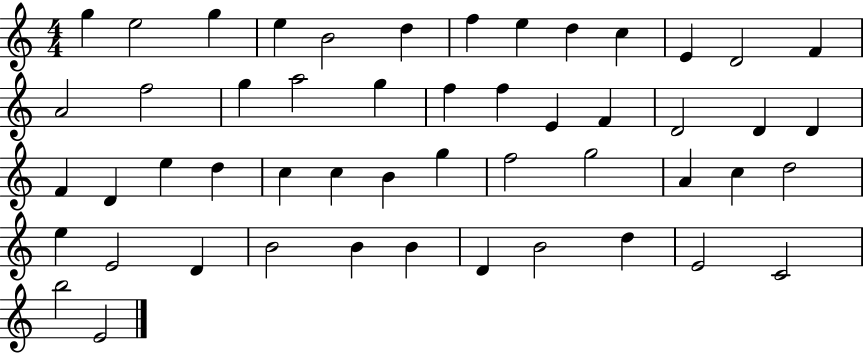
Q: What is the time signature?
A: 4/4